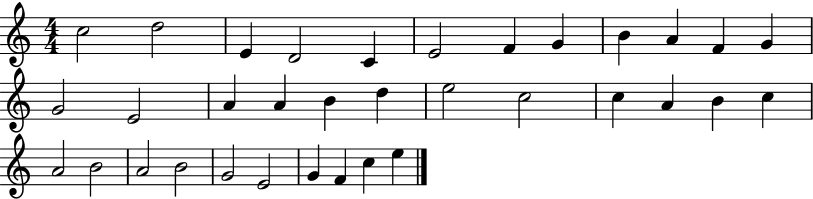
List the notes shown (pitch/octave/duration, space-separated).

C5/h D5/h E4/q D4/h C4/q E4/h F4/q G4/q B4/q A4/q F4/q G4/q G4/h E4/h A4/q A4/q B4/q D5/q E5/h C5/h C5/q A4/q B4/q C5/q A4/h B4/h A4/h B4/h G4/h E4/h G4/q F4/q C5/q E5/q